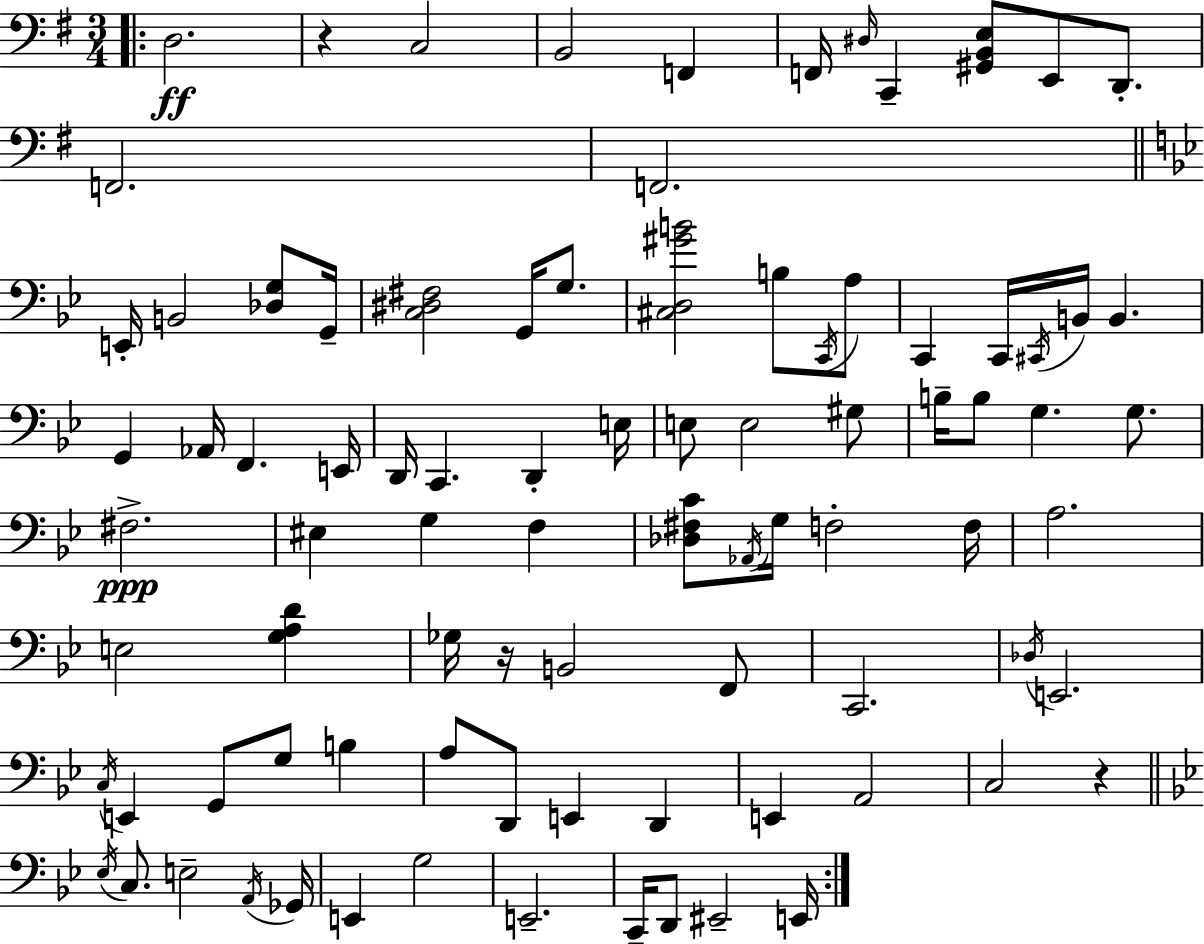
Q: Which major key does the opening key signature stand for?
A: G major